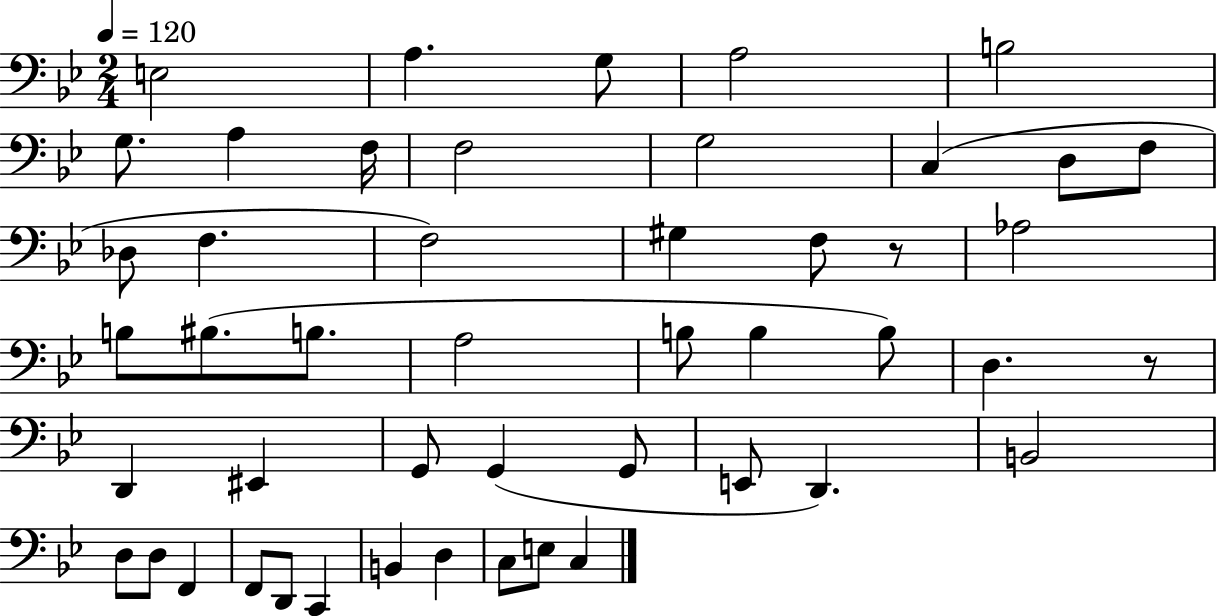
{
  \clef bass
  \numericTimeSignature
  \time 2/4
  \key bes \major
  \tempo 4 = 120
  e2 | a4. g8 | a2 | b2 | \break g8. a4 f16 | f2 | g2 | c4( d8 f8 | \break des8 f4. | f2) | gis4 f8 r8 | aes2 | \break b8 bis8.( b8. | a2 | b8 b4 b8) | d4. r8 | \break d,4 eis,4 | g,8 g,4( g,8 | e,8 d,4.) | b,2 | \break d8 d8 f,4 | f,8 d,8 c,4 | b,4 d4 | c8 e8 c4 | \break \bar "|."
}